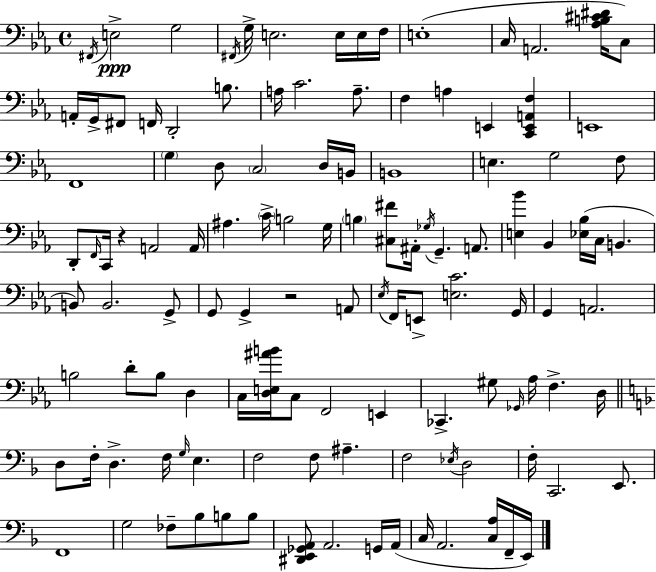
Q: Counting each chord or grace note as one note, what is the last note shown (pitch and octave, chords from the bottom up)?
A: E2